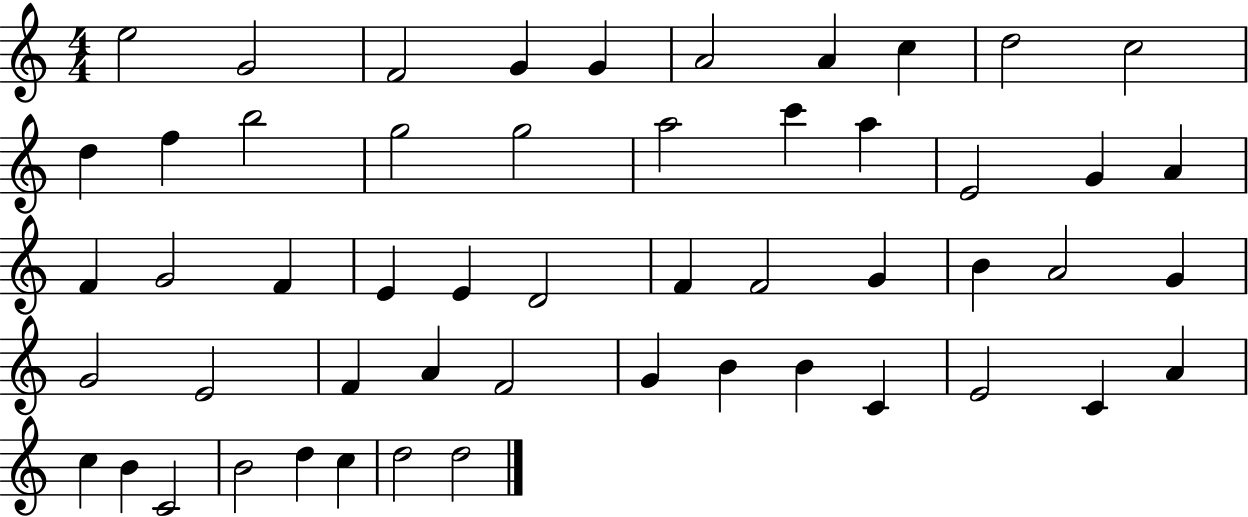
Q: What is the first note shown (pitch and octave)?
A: E5